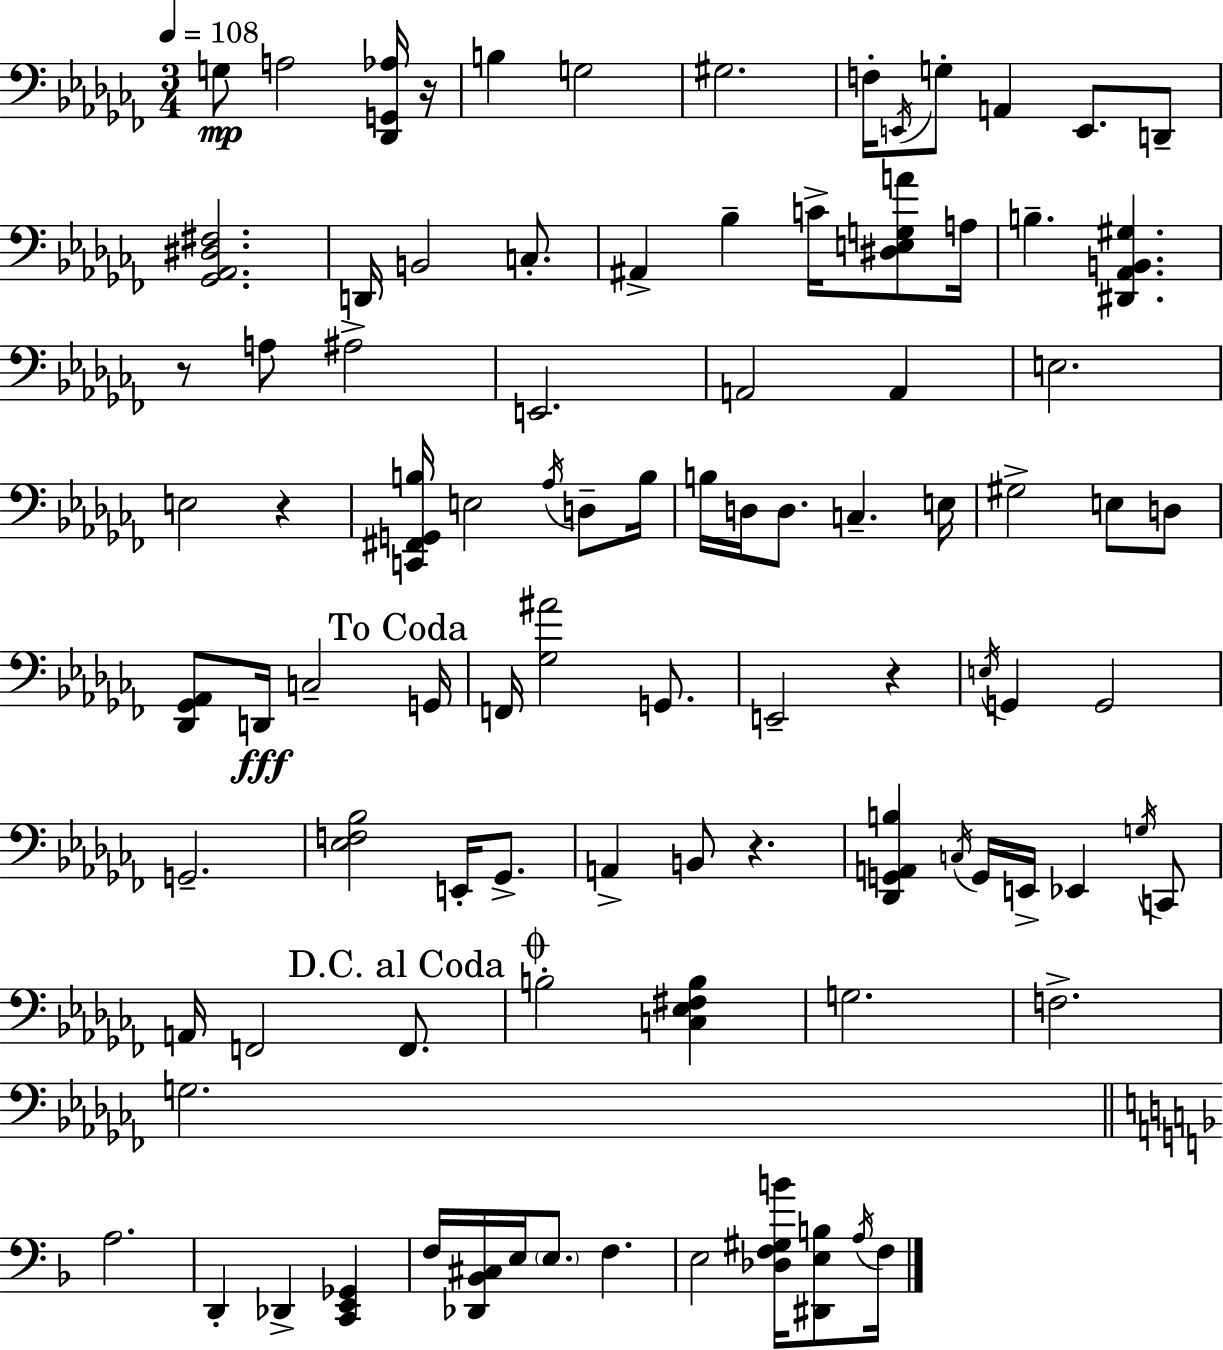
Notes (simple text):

G3/e A3/h [Db2,G2,Ab3]/s R/s B3/q G3/h G#3/h. F3/s {E2/s} G3/e A2/q E2/e. D2/e [Gb2,Ab2,D#3,F#3]/h. D2/s B2/h C3/e. A#2/q Bb3/q C4/s [D#3,E3,G3,A4]/e A3/s B3/q. [D#2,Ab2,B2,G#3]/q. R/e A3/e A#3/h E2/h. A2/h A2/q E3/h. E3/h R/q [C2,F#2,G2,B3]/s E3/h {Ab3/s} D3/e B3/s B3/s D3/s D3/e. C3/q. E3/s G#3/h E3/e D3/e [Db2,Gb2,Ab2]/e D2/s C3/h G2/s F2/s [Gb3,A#4]/h G2/e. E2/h R/q {E3/s} G2/q G2/h G2/h. [Eb3,F3,Bb3]/h E2/s Gb2/e. A2/q B2/e R/q. [Db2,G2,A2,B3]/q {C3/s} G2/s E2/s Eb2/q {G3/s} C2/e A2/s F2/h F2/e. B3/h [C3,Eb3,F#3,B3]/q G3/h. F3/h. G3/h. A3/h. D2/q Db2/q [C2,E2,Gb2]/q F3/s [Db2,Bb2,C#3]/s E3/s E3/e. F3/q. E3/h [Db3,F3,G#3,B4]/s [D#2,E3,B3]/e {A3/s} F3/s